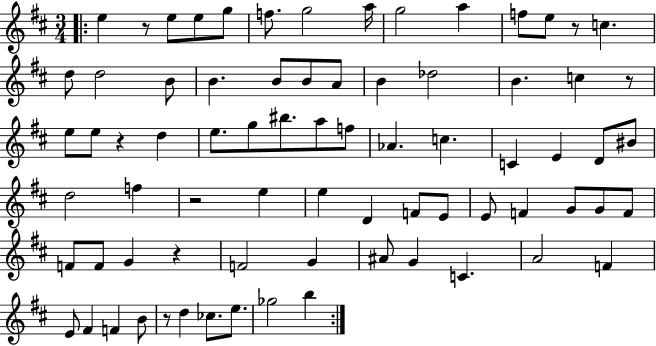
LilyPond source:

{
  \clef treble
  \numericTimeSignature
  \time 3/4
  \key d \major
  \repeat volta 2 { \bar ".|:" e''4 r8 e''8 e''8 g''8 | f''8. g''2 a''16 | g''2 a''4 | f''8 e''8 r8 c''4. | \break d''8 d''2 b'8 | b'4. b'8 b'8 a'8 | b'4 des''2 | b'4. c''4 r8 | \break e''8 e''8 r4 d''4 | e''8. g''8 bis''8. a''8 f''8 | aes'4. c''4. | c'4 e'4 d'8 bis'8 | \break d''2 f''4 | r2 e''4 | e''4 d'4 f'8 e'8 | e'8 f'4 g'8 g'8 f'8 | \break f'8 f'8 g'4 r4 | f'2 g'4 | ais'8 g'4 c'4. | a'2 f'4 | \break e'8 fis'4 f'4 b'8 | r8 d''4 ces''8. e''8. | ges''2 b''4 | }
}